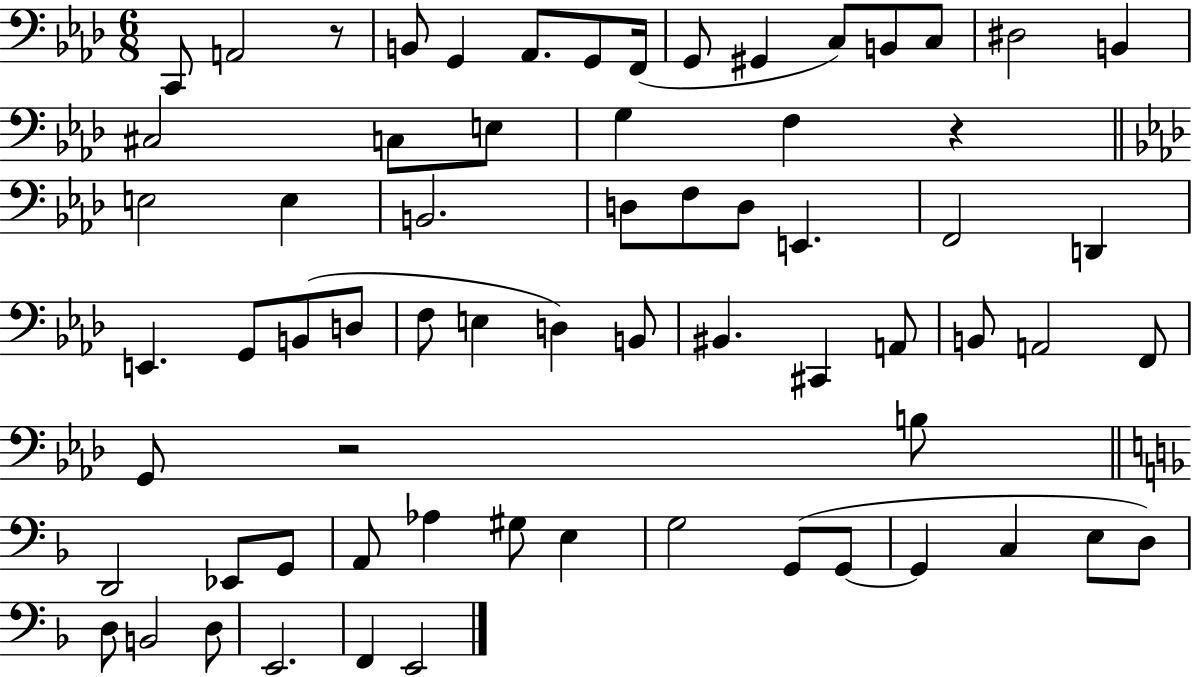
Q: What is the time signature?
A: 6/8